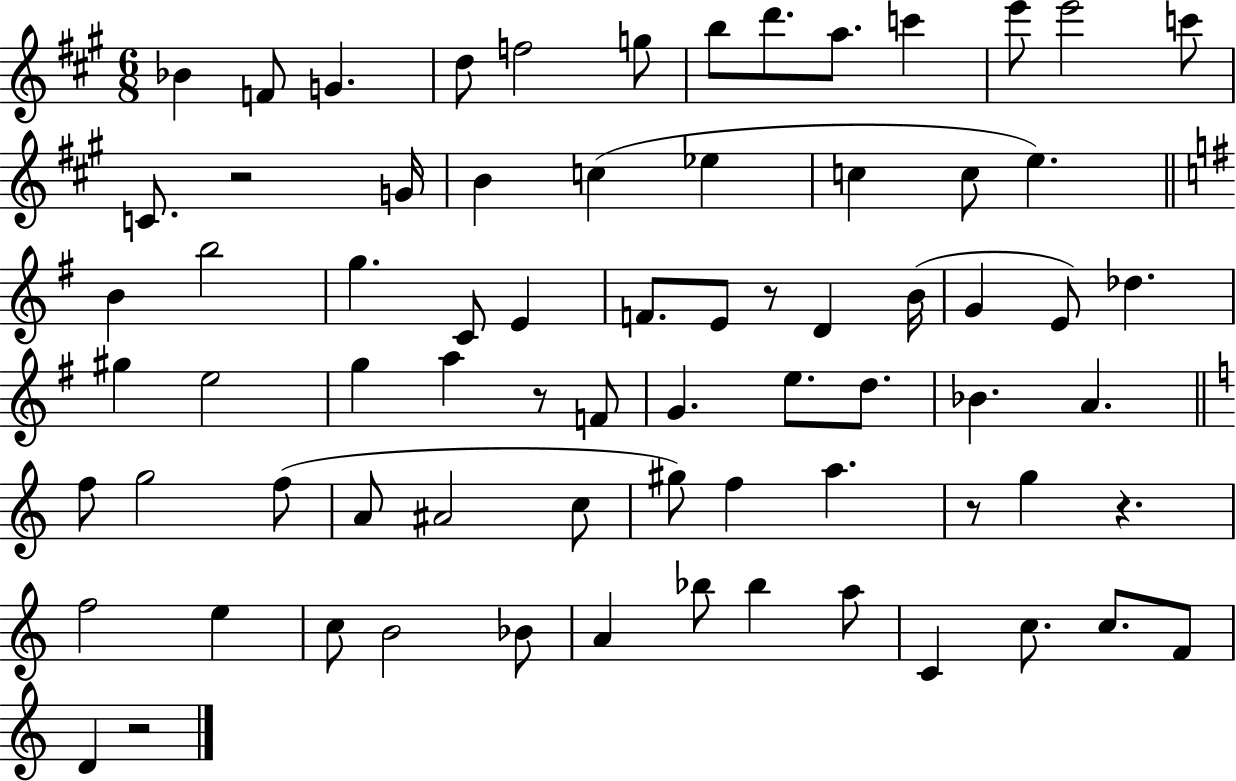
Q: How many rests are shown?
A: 6